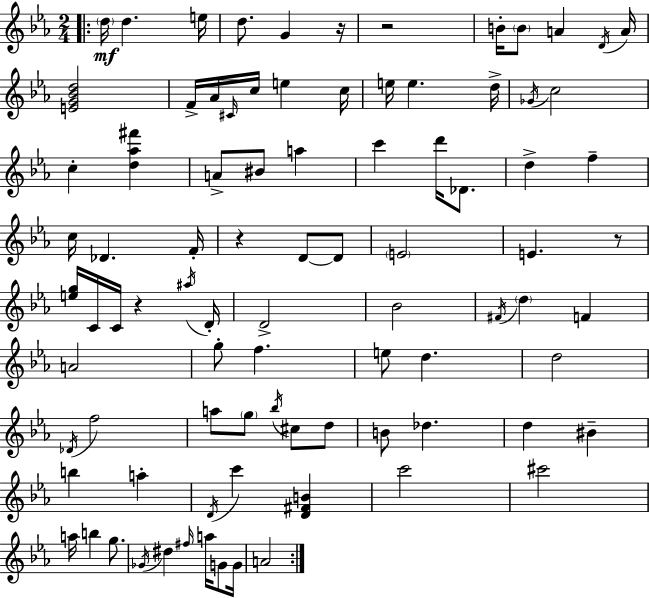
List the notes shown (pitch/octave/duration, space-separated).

D5/s D5/q. E5/s D5/e. G4/q R/s R/h B4/s B4/e A4/q {D4/s} A4/s [E4,G4,Bb4,D5]/h F4/s Ab4/s {C#4/s} C5/s E5/q C5/s E5/s E5/q. D5/s {Gb4/s} C5/h C5/q [D5,Ab5,F#6]/q A4/e B#4/e A5/q C6/q D6/s Db4/e. D5/q F5/q C5/s Db4/q. F4/s R/q D4/e D4/e E4/h E4/q. R/e [E5,G5]/s C4/s C4/s R/q {A#5/s} D4/s D4/h Bb4/h {F#4/s} D5/q F4/q A4/h G5/e F5/q. E5/e D5/q. D5/h {Db4/s} F5/h A5/e G5/e {Bb5/s} C#5/e D5/e B4/e Db5/q. D5/q B#4/q B5/q A5/q {D4/s} C6/q [D4,F#4,B4]/q C6/h C#6/h A5/s B5/q G5/e. {Gb4/s} D#5/q {F#5/s} A5/s G4/e G4/s A4/h